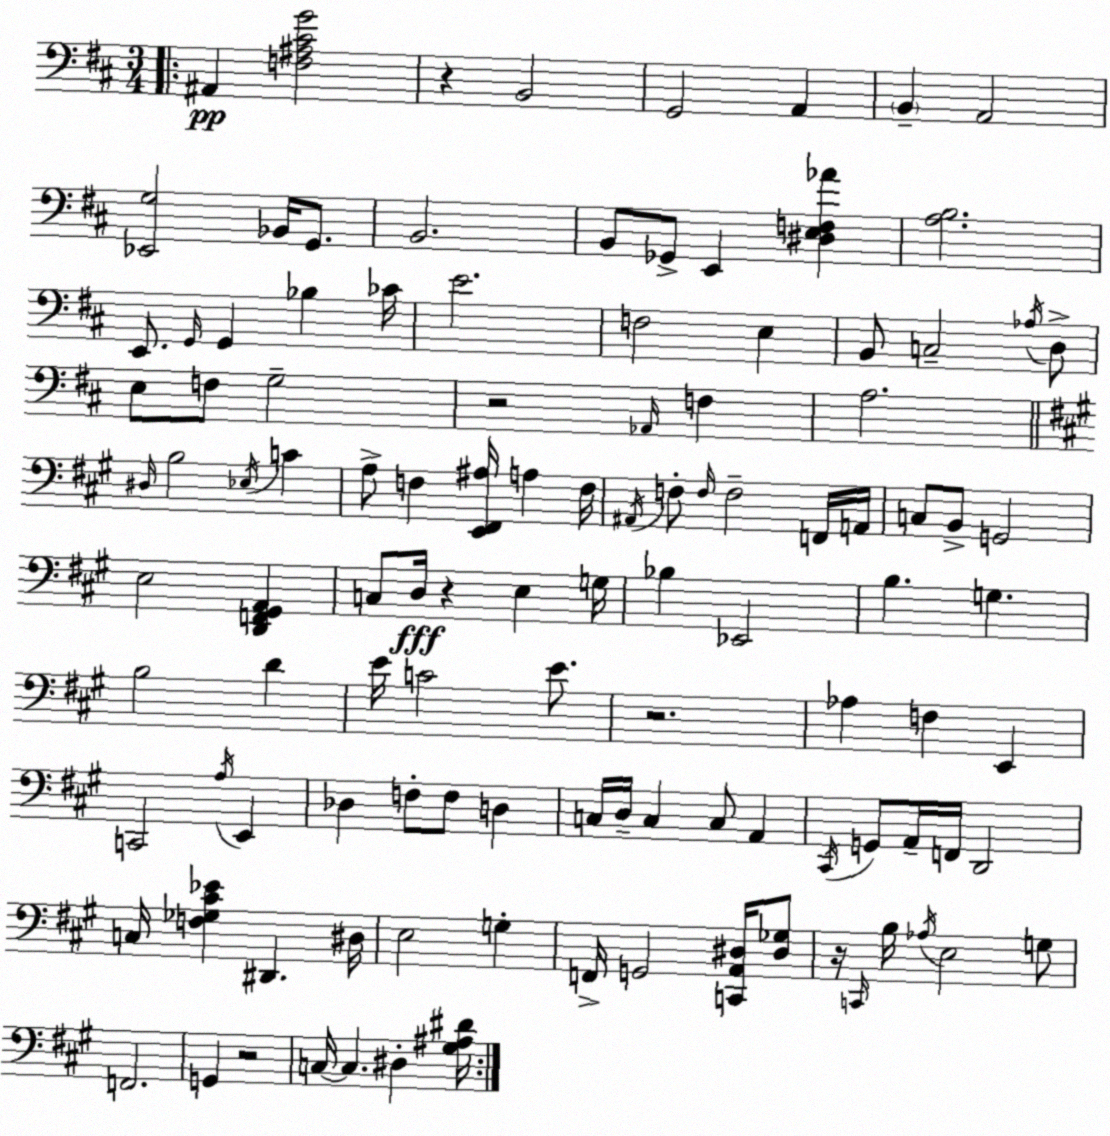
X:1
T:
M:3/4
L:1/8
K:D clef=bass
|: !pp!^A,,2 [=F,^A,CG]4 | z2 B,,4 | G,,4 A,,2 | !tenuto!B,,2 A,,4 |
[_E,,G,]4 _B,,/2 G,,3/2 | B,,6 | B,, !accent!_G,, E,,2 [^D,E,=F,_A]2 | [A,B,]6 |
E,,3/2 {G,,/2} G,,2 _B,2 _C/2 | E6 | =F,4 E,2 | B,, !tenuto!=C,4 {/_A,/2} !accent!D, |
E, =F, !tenuto!G,4 | z4 {_A,,/2} =F,2 | A,6 ||
K:A clef=bass
{^D,/2} B,4 {/_E,/2} =C2 | !accent!A, =F,2 [E,,^F,,^A,]/2 =A,2 =F,/2 | {/^A,,/2} .=F, {=F,/2} !tenuto!=F,4 =F,,/2 =A,,/2 | =C, !accent!B,, =G,,4 |
E,4 [D,,=F,,G,,A,,]2 | =C, !fff!D,/2 z2 E,2 =G,/2 | _B,2 _E,,4 | B,3 =G,3 |
B,4 D2 | E/2 =C4 E3/2 | z6 | _A,2 =F,2 E,,2 |
=C,,4 {/A,/2} E,,2 | _D,2 .=F, =F, =D,2 | =C,/2 !tenuto!D,/2 =C,2 =C, A,,2 | {/C,,/2} =G,, !tenuto!A,,/2 =F,,/2 D,,4 |
=C,/2 [=F,_G,^C_E]2 ^D,,3 ^D,/2 | E,4 .=G,2 | !accent!=F,,/2 =G,,4 [=C,,A,,^D,]/2 [^D,_G,] | z/2 {=C,,/2} B,/2 {/_A,/2} E,4 =G, |
=F,,6 | =G,,2 z4 | =C,/2- =C,3 .^D,2 [G,^A,^D]/2 :|